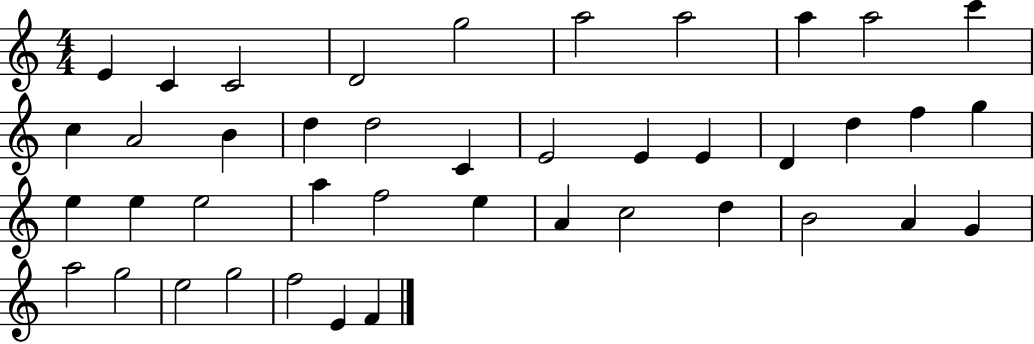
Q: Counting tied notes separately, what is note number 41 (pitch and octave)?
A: E4